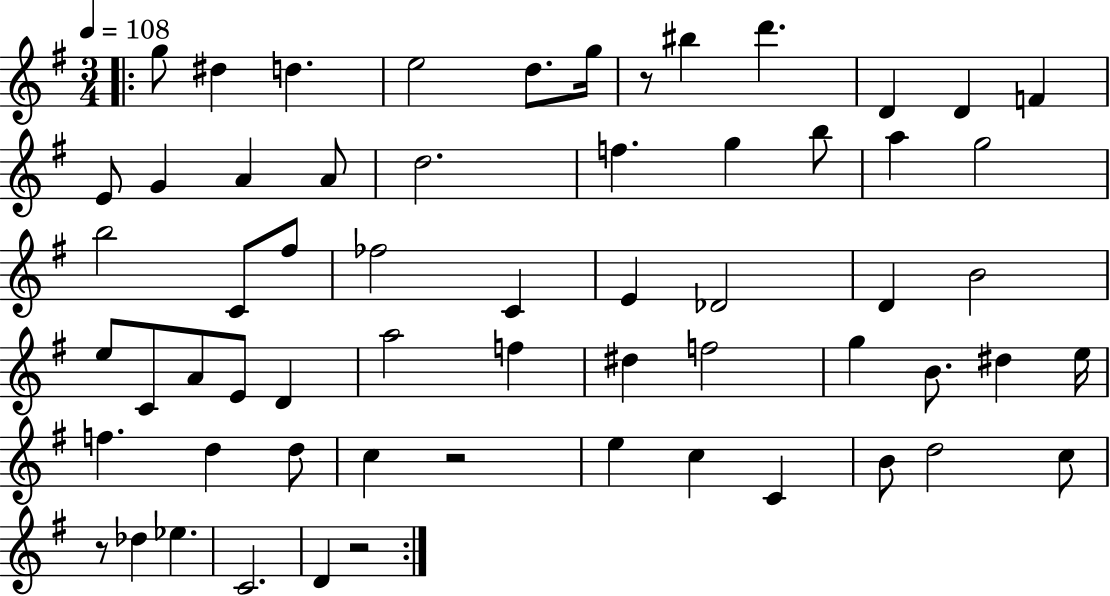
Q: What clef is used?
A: treble